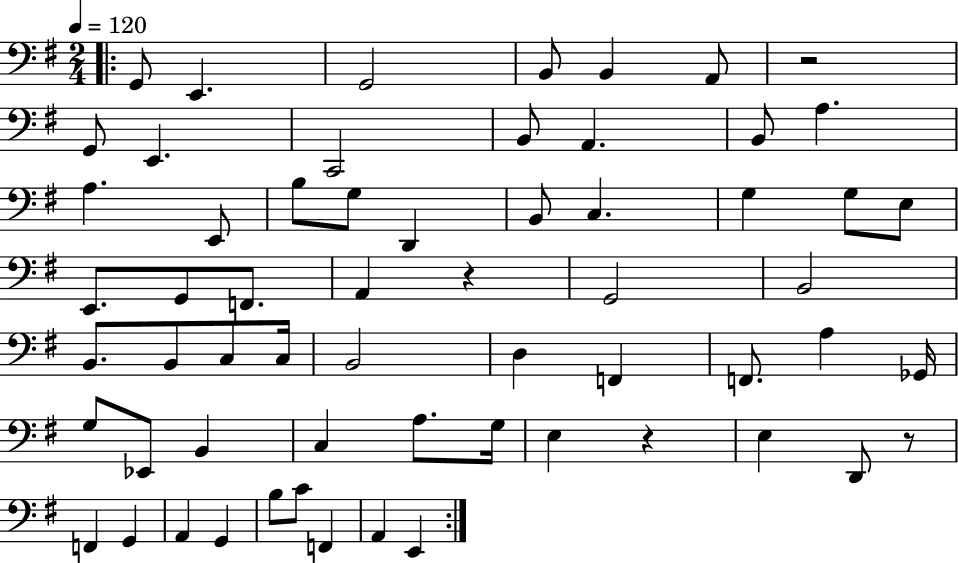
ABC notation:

X:1
T:
M:2/4
L:1/8
Q:1/4=120
K:G clef=bass
|: G,, E,,3 | G,,4 | B,, B,,2 A,, | z4 |
G,, E,,3 | C,,4 | B,, A,,3 | B,, A,3 |
A,3 E,, | B, G, D,,2 | B,, C,3 | G,2 G, E, |
E,,3/2 G,, =F,,3/2 | A,,2 z2 | G,,4 | B,,4 |
B,,3/2 B,, C, C,/2 | B,,4 | D,2 =F,,2 | =F,,3/2 A,2 _G,,/2 |
G, _E,, B,,2 | C,2 A,3/2 G,/2 | E,2 z2 | E,2 D,, z |
=F,,2 G,,2 | A,,2 G,,2 | B, C =F,,2 | A,,2 E,,2 :|